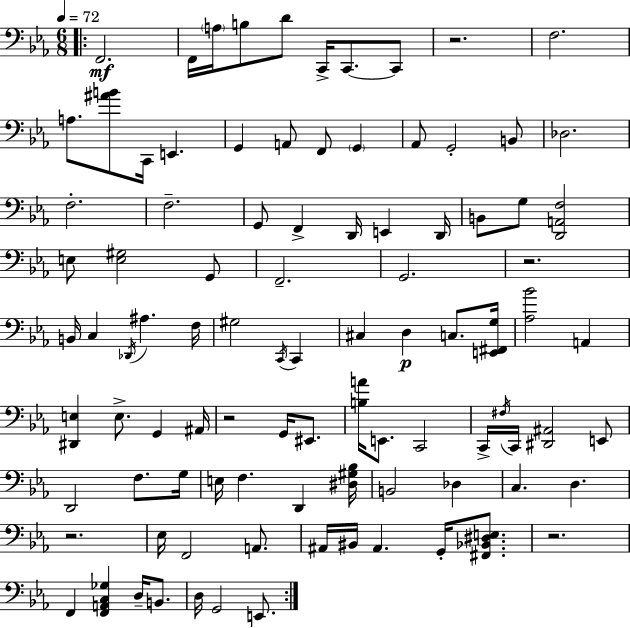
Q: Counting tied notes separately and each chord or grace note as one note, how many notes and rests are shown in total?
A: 95